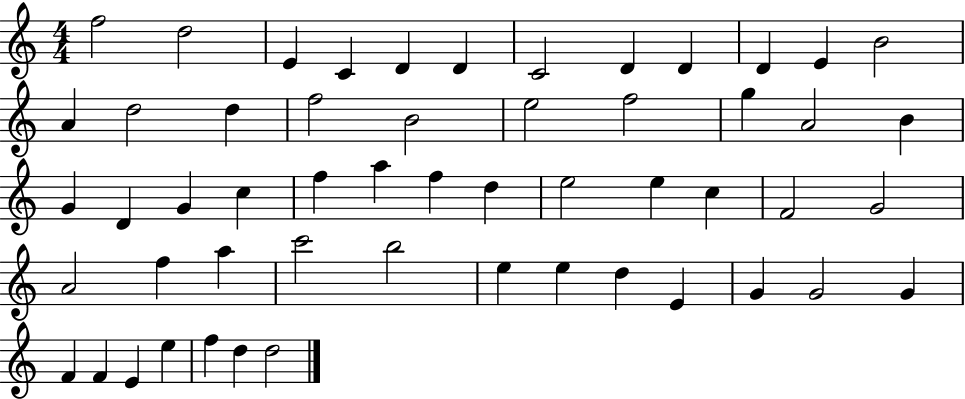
{
  \clef treble
  \numericTimeSignature
  \time 4/4
  \key c \major
  f''2 d''2 | e'4 c'4 d'4 d'4 | c'2 d'4 d'4 | d'4 e'4 b'2 | \break a'4 d''2 d''4 | f''2 b'2 | e''2 f''2 | g''4 a'2 b'4 | \break g'4 d'4 g'4 c''4 | f''4 a''4 f''4 d''4 | e''2 e''4 c''4 | f'2 g'2 | \break a'2 f''4 a''4 | c'''2 b''2 | e''4 e''4 d''4 e'4 | g'4 g'2 g'4 | \break f'4 f'4 e'4 e''4 | f''4 d''4 d''2 | \bar "|."
}